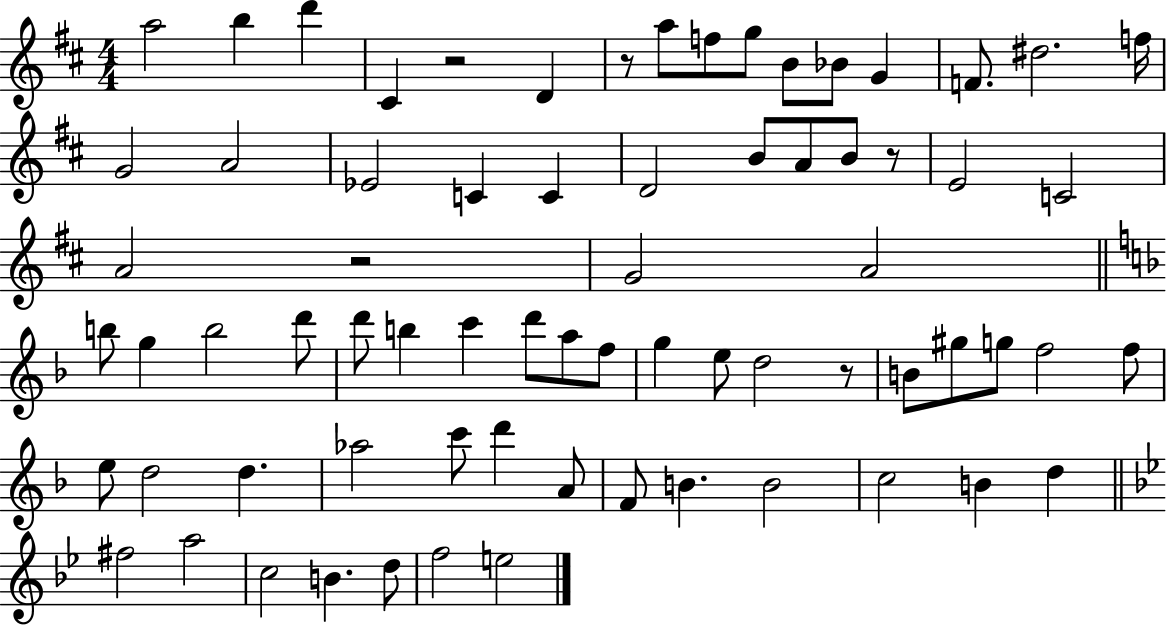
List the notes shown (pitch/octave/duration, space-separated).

A5/h B5/q D6/q C#4/q R/h D4/q R/e A5/e F5/e G5/e B4/e Bb4/e G4/q F4/e. D#5/h. F5/s G4/h A4/h Eb4/h C4/q C4/q D4/h B4/e A4/e B4/e R/e E4/h C4/h A4/h R/h G4/h A4/h B5/e G5/q B5/h D6/e D6/e B5/q C6/q D6/e A5/e F5/e G5/q E5/e D5/h R/e B4/e G#5/e G5/e F5/h F5/e E5/e D5/h D5/q. Ab5/h C6/e D6/q A4/e F4/e B4/q. B4/h C5/h B4/q D5/q F#5/h A5/h C5/h B4/q. D5/e F5/h E5/h